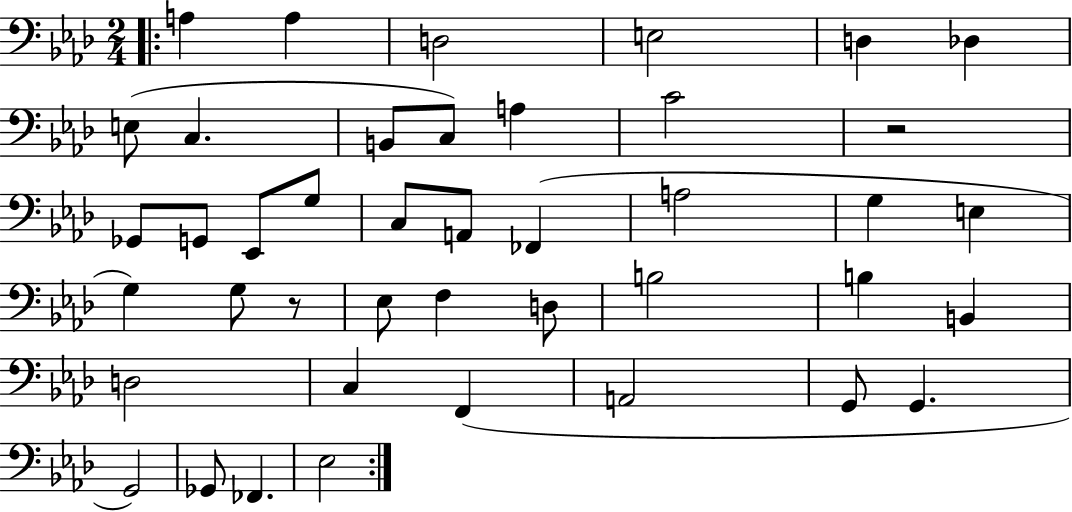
X:1
T:
M:2/4
L:1/8
K:Ab clef=bass
|: =A,2 =A,2 | =D,4 | =E,4 | =D,2 _D,2 |
(=E, C,3 | =B,, C,) =A,2 | C4 | z4 |
_G,, =G,, E,, =G, | C, =A,, (_F,,2 | =A,4 | G,2 =E,2 |
G,2) G, z | E, F,2 =D, | =B,4 | =B,2 =B,,2 |
=D,4 | C,2 (F,,2 | =A,,4 | G,, G,,3 |
G,,4) | _G,, _F,,3 | E,4 :|